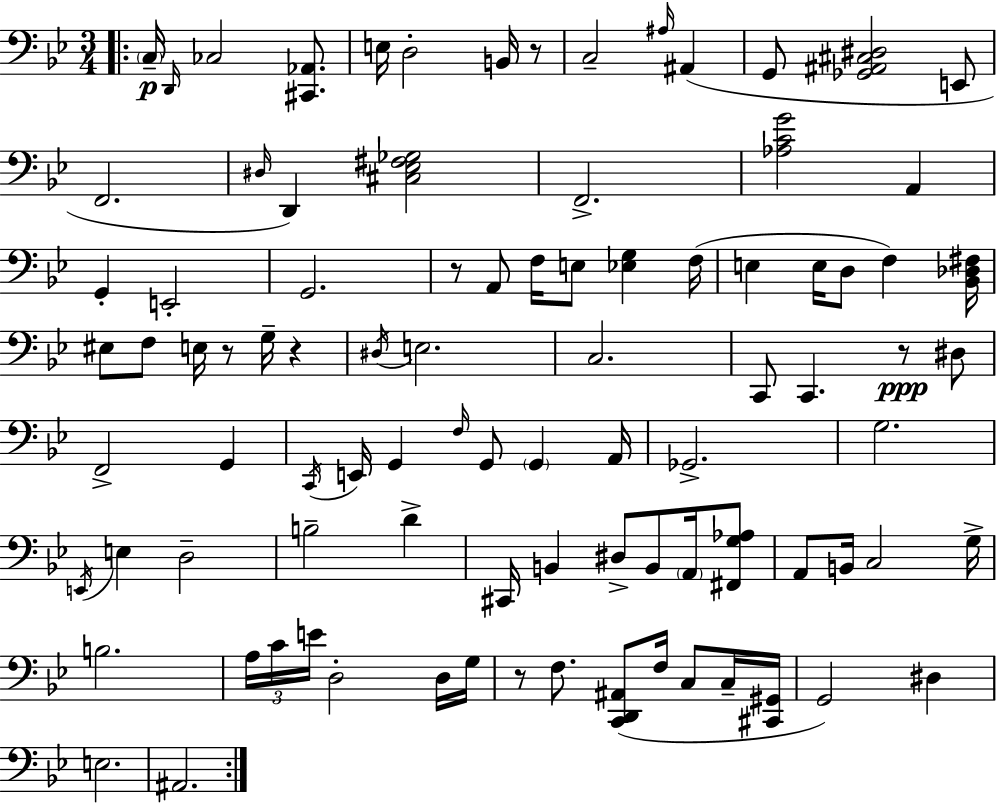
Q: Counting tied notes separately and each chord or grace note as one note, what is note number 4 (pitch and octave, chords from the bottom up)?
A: [C#2,Ab2]